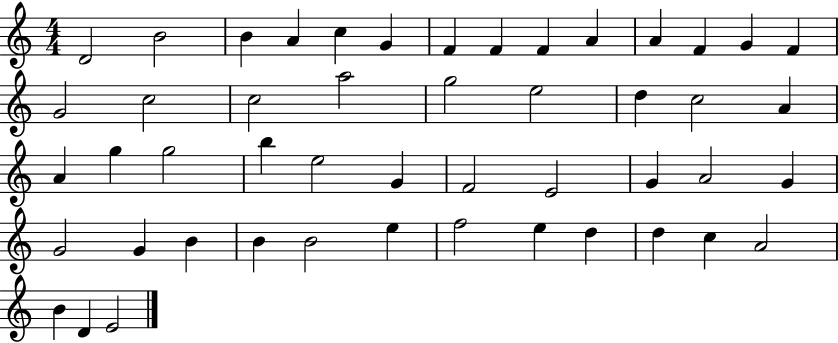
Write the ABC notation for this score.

X:1
T:
M:4/4
L:1/8
K:C
D4 B4 | B2 A2 c2 G2 | F2 F2 F2 A2 | A2 F2 G2 F2 |
G4 c4 | c4 a4 | g4 e4 | d2 c4 A2 |
A2 g2 g4 | b2 e4 G2 | F4 E4 | G2 A4 G2 |
G4 G2 B2 | B2 B4 e2 | f4 e2 d2 | d2 c2 A4 |
B2 D2 E4 |]